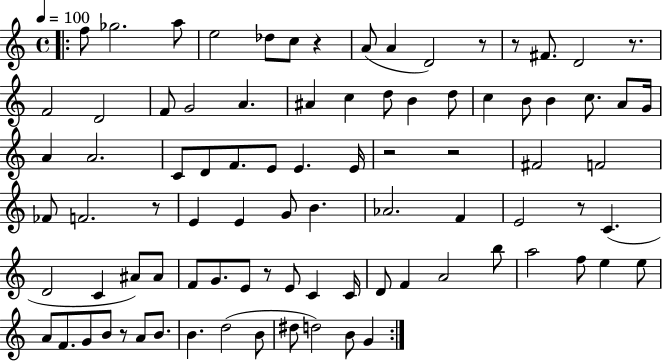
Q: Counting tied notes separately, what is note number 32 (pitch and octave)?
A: F4